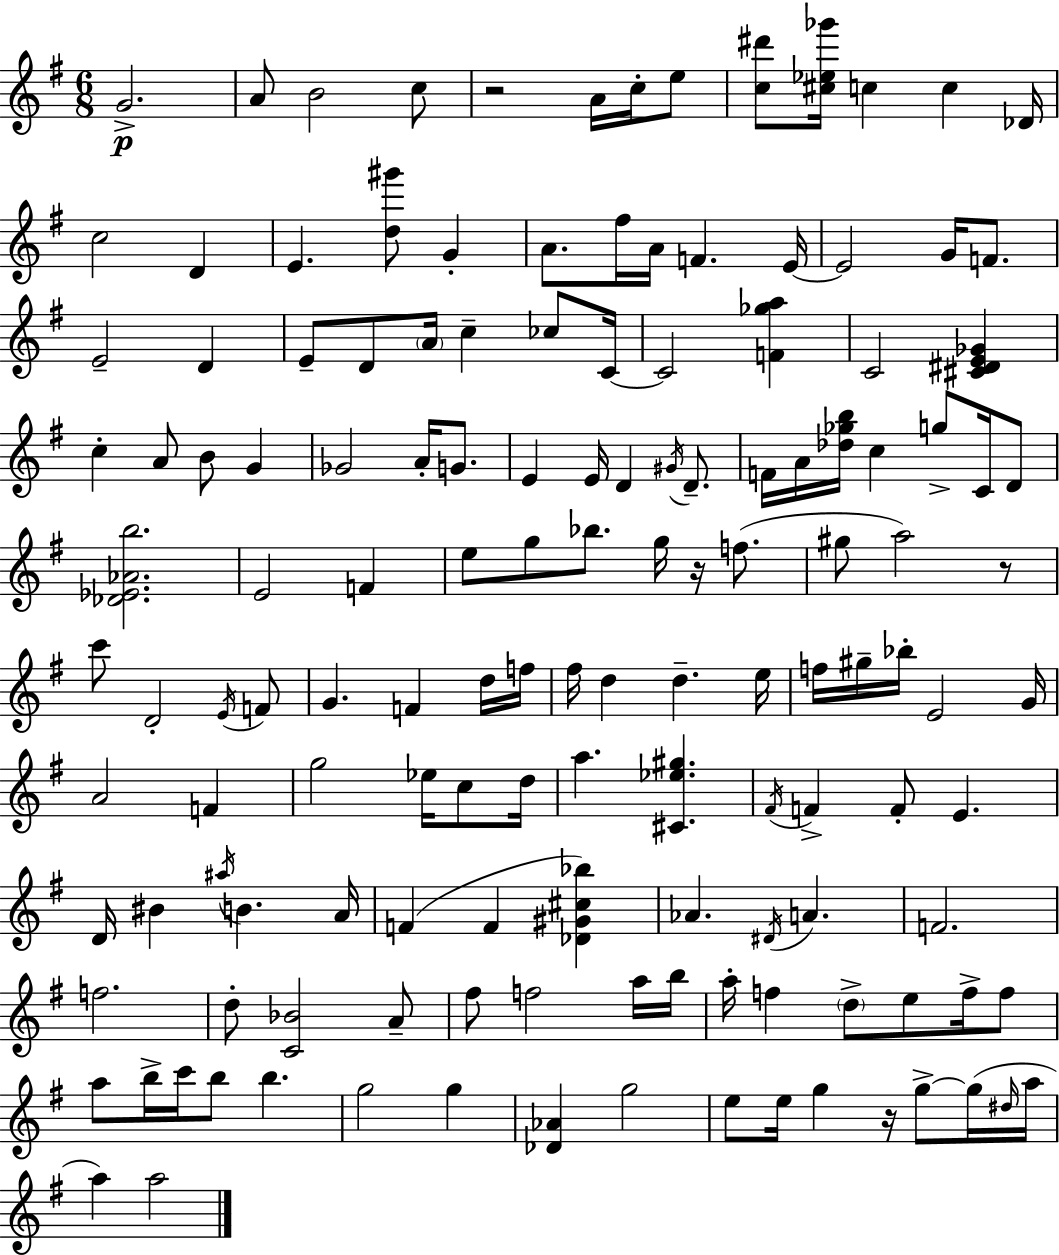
G4/h. A4/e B4/h C5/e R/h A4/s C5/s E5/e [C5,D#6]/e [C#5,Eb5,Gb6]/s C5/q C5/q Db4/s C5/h D4/q E4/q. [D5,G#6]/e G4/q A4/e. F#5/s A4/s F4/q. E4/s E4/h G4/s F4/e. E4/h D4/q E4/e D4/e A4/s C5/q Cb5/e C4/s C4/h [F4,Gb5,A5]/q C4/h [C#4,D#4,E4,Gb4]/q C5/q A4/e B4/e G4/q Gb4/h A4/s G4/e. E4/q E4/s D4/q {G#4/s} D4/e. F4/s A4/s [Db5,Gb5,B5]/s C5/q G5/e C4/s D4/e [Db4,Eb4,Ab4,B5]/h. E4/h F4/q E5/e G5/e Bb5/e. G5/s R/s F5/e. G#5/e A5/h R/e C6/e D4/h {E4/s} F4/e G4/q. F4/q D5/s F5/s F#5/s D5/q D5/q. E5/s F5/s G#5/s Bb5/s E4/h G4/s A4/h F4/q G5/h Eb5/s C5/e D5/s A5/q. [C#4,Eb5,G#5]/q. {F#4/s} F4/q F4/e E4/q. D4/s B#4/q {A#5/s} B4/q. A4/s F4/q F4/q [Db4,G#4,C#5,Bb5]/q Ab4/q. {D#4/s} A4/q. F4/h. F5/h. D5/e [C4,Bb4]/h A4/e F#5/e F5/h A5/s B5/s A5/s F5/q D5/e E5/e F5/s F5/e A5/e B5/s C6/s B5/e B5/q. G5/h G5/q [Db4,Ab4]/q G5/h E5/e E5/s G5/q R/s G5/e G5/s {D#5/s} A5/s A5/q A5/h